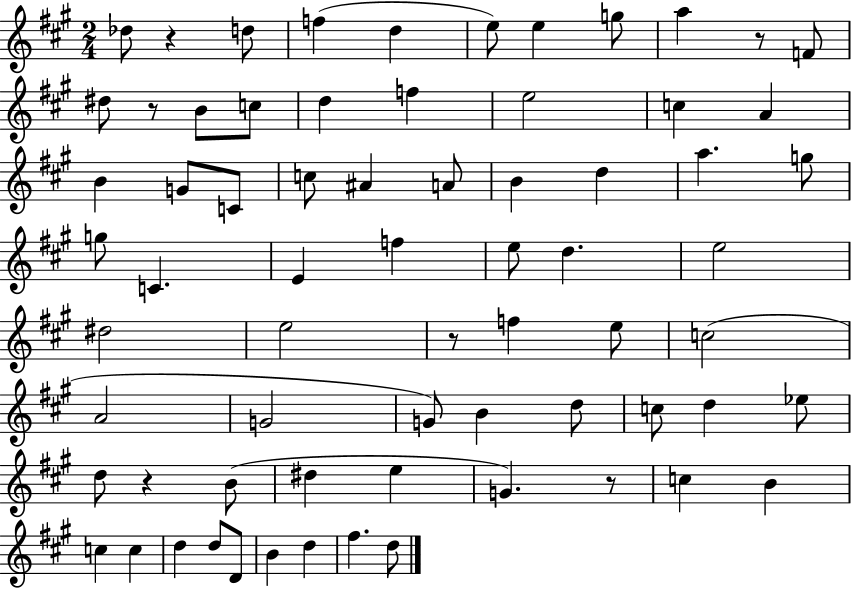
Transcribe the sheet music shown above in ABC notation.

X:1
T:
M:2/4
L:1/8
K:A
_d z2 =d | (=f2 d2 | e) e2 =g | a2 z =F |
^d z B =c | d2 =f2 | e4 | =c2 A2 |
B2 =G =C | =c ^A2 =A | B2 d2 | a3 =g |
=g =C3 | E2 =f2 | e d3 | e4 |
^d4 | e4 | z =f2 e | (=c4 |
A4 | =G4 | =G) B2 d | =c d2 _e |
d z2 (B | ^d2 e2 | =G3) z | =c2 B2 |
=c2 =c2 | d2 d D | B2 d2 | f3 d |]